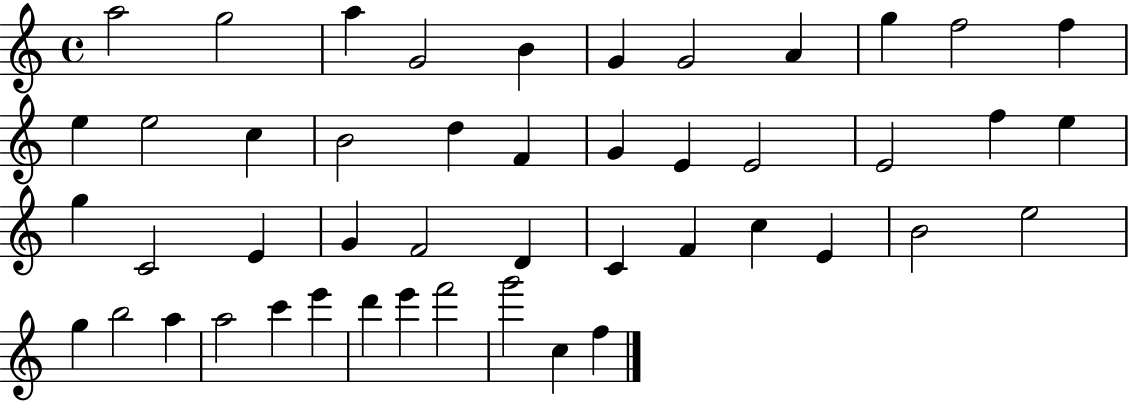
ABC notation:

X:1
T:
M:C
L:1/8
K:C
a4 g4 | a2 G4 B2 | G2 G4 A2 | g2 f4 f2 |
e2 e4 c2 | B4 d2 F2 | G2 E2 E4 | E4 f2 e2 |
g2 C4 E2 | G2 F4 D2 | C2 F2 c2 E2 | B4 e4 |
g2 b4 a2 | a4 c'2 e'2 | d'2 e'2 f'4 | g'4 c2 f2 |]